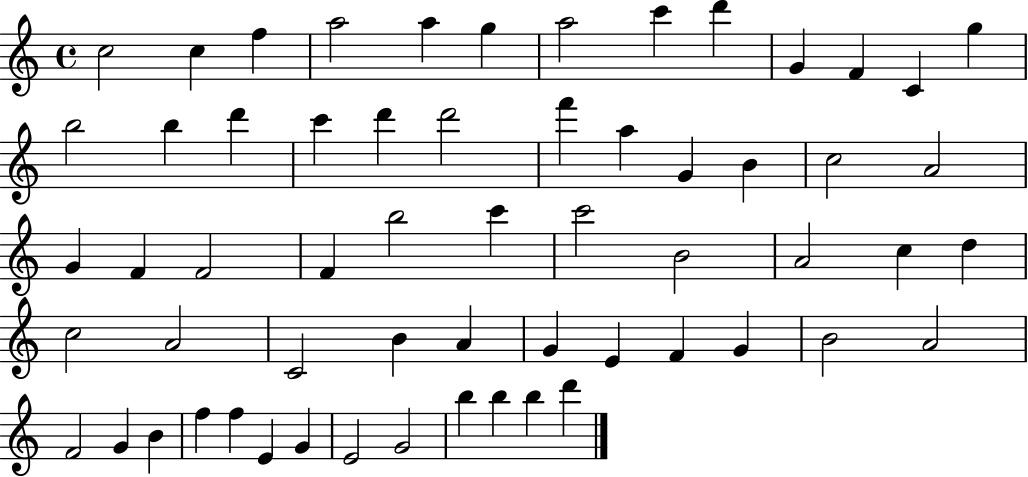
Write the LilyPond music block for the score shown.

{
  \clef treble
  \time 4/4
  \defaultTimeSignature
  \key c \major
  c''2 c''4 f''4 | a''2 a''4 g''4 | a''2 c'''4 d'''4 | g'4 f'4 c'4 g''4 | \break b''2 b''4 d'''4 | c'''4 d'''4 d'''2 | f'''4 a''4 g'4 b'4 | c''2 a'2 | \break g'4 f'4 f'2 | f'4 b''2 c'''4 | c'''2 b'2 | a'2 c''4 d''4 | \break c''2 a'2 | c'2 b'4 a'4 | g'4 e'4 f'4 g'4 | b'2 a'2 | \break f'2 g'4 b'4 | f''4 f''4 e'4 g'4 | e'2 g'2 | b''4 b''4 b''4 d'''4 | \break \bar "|."
}